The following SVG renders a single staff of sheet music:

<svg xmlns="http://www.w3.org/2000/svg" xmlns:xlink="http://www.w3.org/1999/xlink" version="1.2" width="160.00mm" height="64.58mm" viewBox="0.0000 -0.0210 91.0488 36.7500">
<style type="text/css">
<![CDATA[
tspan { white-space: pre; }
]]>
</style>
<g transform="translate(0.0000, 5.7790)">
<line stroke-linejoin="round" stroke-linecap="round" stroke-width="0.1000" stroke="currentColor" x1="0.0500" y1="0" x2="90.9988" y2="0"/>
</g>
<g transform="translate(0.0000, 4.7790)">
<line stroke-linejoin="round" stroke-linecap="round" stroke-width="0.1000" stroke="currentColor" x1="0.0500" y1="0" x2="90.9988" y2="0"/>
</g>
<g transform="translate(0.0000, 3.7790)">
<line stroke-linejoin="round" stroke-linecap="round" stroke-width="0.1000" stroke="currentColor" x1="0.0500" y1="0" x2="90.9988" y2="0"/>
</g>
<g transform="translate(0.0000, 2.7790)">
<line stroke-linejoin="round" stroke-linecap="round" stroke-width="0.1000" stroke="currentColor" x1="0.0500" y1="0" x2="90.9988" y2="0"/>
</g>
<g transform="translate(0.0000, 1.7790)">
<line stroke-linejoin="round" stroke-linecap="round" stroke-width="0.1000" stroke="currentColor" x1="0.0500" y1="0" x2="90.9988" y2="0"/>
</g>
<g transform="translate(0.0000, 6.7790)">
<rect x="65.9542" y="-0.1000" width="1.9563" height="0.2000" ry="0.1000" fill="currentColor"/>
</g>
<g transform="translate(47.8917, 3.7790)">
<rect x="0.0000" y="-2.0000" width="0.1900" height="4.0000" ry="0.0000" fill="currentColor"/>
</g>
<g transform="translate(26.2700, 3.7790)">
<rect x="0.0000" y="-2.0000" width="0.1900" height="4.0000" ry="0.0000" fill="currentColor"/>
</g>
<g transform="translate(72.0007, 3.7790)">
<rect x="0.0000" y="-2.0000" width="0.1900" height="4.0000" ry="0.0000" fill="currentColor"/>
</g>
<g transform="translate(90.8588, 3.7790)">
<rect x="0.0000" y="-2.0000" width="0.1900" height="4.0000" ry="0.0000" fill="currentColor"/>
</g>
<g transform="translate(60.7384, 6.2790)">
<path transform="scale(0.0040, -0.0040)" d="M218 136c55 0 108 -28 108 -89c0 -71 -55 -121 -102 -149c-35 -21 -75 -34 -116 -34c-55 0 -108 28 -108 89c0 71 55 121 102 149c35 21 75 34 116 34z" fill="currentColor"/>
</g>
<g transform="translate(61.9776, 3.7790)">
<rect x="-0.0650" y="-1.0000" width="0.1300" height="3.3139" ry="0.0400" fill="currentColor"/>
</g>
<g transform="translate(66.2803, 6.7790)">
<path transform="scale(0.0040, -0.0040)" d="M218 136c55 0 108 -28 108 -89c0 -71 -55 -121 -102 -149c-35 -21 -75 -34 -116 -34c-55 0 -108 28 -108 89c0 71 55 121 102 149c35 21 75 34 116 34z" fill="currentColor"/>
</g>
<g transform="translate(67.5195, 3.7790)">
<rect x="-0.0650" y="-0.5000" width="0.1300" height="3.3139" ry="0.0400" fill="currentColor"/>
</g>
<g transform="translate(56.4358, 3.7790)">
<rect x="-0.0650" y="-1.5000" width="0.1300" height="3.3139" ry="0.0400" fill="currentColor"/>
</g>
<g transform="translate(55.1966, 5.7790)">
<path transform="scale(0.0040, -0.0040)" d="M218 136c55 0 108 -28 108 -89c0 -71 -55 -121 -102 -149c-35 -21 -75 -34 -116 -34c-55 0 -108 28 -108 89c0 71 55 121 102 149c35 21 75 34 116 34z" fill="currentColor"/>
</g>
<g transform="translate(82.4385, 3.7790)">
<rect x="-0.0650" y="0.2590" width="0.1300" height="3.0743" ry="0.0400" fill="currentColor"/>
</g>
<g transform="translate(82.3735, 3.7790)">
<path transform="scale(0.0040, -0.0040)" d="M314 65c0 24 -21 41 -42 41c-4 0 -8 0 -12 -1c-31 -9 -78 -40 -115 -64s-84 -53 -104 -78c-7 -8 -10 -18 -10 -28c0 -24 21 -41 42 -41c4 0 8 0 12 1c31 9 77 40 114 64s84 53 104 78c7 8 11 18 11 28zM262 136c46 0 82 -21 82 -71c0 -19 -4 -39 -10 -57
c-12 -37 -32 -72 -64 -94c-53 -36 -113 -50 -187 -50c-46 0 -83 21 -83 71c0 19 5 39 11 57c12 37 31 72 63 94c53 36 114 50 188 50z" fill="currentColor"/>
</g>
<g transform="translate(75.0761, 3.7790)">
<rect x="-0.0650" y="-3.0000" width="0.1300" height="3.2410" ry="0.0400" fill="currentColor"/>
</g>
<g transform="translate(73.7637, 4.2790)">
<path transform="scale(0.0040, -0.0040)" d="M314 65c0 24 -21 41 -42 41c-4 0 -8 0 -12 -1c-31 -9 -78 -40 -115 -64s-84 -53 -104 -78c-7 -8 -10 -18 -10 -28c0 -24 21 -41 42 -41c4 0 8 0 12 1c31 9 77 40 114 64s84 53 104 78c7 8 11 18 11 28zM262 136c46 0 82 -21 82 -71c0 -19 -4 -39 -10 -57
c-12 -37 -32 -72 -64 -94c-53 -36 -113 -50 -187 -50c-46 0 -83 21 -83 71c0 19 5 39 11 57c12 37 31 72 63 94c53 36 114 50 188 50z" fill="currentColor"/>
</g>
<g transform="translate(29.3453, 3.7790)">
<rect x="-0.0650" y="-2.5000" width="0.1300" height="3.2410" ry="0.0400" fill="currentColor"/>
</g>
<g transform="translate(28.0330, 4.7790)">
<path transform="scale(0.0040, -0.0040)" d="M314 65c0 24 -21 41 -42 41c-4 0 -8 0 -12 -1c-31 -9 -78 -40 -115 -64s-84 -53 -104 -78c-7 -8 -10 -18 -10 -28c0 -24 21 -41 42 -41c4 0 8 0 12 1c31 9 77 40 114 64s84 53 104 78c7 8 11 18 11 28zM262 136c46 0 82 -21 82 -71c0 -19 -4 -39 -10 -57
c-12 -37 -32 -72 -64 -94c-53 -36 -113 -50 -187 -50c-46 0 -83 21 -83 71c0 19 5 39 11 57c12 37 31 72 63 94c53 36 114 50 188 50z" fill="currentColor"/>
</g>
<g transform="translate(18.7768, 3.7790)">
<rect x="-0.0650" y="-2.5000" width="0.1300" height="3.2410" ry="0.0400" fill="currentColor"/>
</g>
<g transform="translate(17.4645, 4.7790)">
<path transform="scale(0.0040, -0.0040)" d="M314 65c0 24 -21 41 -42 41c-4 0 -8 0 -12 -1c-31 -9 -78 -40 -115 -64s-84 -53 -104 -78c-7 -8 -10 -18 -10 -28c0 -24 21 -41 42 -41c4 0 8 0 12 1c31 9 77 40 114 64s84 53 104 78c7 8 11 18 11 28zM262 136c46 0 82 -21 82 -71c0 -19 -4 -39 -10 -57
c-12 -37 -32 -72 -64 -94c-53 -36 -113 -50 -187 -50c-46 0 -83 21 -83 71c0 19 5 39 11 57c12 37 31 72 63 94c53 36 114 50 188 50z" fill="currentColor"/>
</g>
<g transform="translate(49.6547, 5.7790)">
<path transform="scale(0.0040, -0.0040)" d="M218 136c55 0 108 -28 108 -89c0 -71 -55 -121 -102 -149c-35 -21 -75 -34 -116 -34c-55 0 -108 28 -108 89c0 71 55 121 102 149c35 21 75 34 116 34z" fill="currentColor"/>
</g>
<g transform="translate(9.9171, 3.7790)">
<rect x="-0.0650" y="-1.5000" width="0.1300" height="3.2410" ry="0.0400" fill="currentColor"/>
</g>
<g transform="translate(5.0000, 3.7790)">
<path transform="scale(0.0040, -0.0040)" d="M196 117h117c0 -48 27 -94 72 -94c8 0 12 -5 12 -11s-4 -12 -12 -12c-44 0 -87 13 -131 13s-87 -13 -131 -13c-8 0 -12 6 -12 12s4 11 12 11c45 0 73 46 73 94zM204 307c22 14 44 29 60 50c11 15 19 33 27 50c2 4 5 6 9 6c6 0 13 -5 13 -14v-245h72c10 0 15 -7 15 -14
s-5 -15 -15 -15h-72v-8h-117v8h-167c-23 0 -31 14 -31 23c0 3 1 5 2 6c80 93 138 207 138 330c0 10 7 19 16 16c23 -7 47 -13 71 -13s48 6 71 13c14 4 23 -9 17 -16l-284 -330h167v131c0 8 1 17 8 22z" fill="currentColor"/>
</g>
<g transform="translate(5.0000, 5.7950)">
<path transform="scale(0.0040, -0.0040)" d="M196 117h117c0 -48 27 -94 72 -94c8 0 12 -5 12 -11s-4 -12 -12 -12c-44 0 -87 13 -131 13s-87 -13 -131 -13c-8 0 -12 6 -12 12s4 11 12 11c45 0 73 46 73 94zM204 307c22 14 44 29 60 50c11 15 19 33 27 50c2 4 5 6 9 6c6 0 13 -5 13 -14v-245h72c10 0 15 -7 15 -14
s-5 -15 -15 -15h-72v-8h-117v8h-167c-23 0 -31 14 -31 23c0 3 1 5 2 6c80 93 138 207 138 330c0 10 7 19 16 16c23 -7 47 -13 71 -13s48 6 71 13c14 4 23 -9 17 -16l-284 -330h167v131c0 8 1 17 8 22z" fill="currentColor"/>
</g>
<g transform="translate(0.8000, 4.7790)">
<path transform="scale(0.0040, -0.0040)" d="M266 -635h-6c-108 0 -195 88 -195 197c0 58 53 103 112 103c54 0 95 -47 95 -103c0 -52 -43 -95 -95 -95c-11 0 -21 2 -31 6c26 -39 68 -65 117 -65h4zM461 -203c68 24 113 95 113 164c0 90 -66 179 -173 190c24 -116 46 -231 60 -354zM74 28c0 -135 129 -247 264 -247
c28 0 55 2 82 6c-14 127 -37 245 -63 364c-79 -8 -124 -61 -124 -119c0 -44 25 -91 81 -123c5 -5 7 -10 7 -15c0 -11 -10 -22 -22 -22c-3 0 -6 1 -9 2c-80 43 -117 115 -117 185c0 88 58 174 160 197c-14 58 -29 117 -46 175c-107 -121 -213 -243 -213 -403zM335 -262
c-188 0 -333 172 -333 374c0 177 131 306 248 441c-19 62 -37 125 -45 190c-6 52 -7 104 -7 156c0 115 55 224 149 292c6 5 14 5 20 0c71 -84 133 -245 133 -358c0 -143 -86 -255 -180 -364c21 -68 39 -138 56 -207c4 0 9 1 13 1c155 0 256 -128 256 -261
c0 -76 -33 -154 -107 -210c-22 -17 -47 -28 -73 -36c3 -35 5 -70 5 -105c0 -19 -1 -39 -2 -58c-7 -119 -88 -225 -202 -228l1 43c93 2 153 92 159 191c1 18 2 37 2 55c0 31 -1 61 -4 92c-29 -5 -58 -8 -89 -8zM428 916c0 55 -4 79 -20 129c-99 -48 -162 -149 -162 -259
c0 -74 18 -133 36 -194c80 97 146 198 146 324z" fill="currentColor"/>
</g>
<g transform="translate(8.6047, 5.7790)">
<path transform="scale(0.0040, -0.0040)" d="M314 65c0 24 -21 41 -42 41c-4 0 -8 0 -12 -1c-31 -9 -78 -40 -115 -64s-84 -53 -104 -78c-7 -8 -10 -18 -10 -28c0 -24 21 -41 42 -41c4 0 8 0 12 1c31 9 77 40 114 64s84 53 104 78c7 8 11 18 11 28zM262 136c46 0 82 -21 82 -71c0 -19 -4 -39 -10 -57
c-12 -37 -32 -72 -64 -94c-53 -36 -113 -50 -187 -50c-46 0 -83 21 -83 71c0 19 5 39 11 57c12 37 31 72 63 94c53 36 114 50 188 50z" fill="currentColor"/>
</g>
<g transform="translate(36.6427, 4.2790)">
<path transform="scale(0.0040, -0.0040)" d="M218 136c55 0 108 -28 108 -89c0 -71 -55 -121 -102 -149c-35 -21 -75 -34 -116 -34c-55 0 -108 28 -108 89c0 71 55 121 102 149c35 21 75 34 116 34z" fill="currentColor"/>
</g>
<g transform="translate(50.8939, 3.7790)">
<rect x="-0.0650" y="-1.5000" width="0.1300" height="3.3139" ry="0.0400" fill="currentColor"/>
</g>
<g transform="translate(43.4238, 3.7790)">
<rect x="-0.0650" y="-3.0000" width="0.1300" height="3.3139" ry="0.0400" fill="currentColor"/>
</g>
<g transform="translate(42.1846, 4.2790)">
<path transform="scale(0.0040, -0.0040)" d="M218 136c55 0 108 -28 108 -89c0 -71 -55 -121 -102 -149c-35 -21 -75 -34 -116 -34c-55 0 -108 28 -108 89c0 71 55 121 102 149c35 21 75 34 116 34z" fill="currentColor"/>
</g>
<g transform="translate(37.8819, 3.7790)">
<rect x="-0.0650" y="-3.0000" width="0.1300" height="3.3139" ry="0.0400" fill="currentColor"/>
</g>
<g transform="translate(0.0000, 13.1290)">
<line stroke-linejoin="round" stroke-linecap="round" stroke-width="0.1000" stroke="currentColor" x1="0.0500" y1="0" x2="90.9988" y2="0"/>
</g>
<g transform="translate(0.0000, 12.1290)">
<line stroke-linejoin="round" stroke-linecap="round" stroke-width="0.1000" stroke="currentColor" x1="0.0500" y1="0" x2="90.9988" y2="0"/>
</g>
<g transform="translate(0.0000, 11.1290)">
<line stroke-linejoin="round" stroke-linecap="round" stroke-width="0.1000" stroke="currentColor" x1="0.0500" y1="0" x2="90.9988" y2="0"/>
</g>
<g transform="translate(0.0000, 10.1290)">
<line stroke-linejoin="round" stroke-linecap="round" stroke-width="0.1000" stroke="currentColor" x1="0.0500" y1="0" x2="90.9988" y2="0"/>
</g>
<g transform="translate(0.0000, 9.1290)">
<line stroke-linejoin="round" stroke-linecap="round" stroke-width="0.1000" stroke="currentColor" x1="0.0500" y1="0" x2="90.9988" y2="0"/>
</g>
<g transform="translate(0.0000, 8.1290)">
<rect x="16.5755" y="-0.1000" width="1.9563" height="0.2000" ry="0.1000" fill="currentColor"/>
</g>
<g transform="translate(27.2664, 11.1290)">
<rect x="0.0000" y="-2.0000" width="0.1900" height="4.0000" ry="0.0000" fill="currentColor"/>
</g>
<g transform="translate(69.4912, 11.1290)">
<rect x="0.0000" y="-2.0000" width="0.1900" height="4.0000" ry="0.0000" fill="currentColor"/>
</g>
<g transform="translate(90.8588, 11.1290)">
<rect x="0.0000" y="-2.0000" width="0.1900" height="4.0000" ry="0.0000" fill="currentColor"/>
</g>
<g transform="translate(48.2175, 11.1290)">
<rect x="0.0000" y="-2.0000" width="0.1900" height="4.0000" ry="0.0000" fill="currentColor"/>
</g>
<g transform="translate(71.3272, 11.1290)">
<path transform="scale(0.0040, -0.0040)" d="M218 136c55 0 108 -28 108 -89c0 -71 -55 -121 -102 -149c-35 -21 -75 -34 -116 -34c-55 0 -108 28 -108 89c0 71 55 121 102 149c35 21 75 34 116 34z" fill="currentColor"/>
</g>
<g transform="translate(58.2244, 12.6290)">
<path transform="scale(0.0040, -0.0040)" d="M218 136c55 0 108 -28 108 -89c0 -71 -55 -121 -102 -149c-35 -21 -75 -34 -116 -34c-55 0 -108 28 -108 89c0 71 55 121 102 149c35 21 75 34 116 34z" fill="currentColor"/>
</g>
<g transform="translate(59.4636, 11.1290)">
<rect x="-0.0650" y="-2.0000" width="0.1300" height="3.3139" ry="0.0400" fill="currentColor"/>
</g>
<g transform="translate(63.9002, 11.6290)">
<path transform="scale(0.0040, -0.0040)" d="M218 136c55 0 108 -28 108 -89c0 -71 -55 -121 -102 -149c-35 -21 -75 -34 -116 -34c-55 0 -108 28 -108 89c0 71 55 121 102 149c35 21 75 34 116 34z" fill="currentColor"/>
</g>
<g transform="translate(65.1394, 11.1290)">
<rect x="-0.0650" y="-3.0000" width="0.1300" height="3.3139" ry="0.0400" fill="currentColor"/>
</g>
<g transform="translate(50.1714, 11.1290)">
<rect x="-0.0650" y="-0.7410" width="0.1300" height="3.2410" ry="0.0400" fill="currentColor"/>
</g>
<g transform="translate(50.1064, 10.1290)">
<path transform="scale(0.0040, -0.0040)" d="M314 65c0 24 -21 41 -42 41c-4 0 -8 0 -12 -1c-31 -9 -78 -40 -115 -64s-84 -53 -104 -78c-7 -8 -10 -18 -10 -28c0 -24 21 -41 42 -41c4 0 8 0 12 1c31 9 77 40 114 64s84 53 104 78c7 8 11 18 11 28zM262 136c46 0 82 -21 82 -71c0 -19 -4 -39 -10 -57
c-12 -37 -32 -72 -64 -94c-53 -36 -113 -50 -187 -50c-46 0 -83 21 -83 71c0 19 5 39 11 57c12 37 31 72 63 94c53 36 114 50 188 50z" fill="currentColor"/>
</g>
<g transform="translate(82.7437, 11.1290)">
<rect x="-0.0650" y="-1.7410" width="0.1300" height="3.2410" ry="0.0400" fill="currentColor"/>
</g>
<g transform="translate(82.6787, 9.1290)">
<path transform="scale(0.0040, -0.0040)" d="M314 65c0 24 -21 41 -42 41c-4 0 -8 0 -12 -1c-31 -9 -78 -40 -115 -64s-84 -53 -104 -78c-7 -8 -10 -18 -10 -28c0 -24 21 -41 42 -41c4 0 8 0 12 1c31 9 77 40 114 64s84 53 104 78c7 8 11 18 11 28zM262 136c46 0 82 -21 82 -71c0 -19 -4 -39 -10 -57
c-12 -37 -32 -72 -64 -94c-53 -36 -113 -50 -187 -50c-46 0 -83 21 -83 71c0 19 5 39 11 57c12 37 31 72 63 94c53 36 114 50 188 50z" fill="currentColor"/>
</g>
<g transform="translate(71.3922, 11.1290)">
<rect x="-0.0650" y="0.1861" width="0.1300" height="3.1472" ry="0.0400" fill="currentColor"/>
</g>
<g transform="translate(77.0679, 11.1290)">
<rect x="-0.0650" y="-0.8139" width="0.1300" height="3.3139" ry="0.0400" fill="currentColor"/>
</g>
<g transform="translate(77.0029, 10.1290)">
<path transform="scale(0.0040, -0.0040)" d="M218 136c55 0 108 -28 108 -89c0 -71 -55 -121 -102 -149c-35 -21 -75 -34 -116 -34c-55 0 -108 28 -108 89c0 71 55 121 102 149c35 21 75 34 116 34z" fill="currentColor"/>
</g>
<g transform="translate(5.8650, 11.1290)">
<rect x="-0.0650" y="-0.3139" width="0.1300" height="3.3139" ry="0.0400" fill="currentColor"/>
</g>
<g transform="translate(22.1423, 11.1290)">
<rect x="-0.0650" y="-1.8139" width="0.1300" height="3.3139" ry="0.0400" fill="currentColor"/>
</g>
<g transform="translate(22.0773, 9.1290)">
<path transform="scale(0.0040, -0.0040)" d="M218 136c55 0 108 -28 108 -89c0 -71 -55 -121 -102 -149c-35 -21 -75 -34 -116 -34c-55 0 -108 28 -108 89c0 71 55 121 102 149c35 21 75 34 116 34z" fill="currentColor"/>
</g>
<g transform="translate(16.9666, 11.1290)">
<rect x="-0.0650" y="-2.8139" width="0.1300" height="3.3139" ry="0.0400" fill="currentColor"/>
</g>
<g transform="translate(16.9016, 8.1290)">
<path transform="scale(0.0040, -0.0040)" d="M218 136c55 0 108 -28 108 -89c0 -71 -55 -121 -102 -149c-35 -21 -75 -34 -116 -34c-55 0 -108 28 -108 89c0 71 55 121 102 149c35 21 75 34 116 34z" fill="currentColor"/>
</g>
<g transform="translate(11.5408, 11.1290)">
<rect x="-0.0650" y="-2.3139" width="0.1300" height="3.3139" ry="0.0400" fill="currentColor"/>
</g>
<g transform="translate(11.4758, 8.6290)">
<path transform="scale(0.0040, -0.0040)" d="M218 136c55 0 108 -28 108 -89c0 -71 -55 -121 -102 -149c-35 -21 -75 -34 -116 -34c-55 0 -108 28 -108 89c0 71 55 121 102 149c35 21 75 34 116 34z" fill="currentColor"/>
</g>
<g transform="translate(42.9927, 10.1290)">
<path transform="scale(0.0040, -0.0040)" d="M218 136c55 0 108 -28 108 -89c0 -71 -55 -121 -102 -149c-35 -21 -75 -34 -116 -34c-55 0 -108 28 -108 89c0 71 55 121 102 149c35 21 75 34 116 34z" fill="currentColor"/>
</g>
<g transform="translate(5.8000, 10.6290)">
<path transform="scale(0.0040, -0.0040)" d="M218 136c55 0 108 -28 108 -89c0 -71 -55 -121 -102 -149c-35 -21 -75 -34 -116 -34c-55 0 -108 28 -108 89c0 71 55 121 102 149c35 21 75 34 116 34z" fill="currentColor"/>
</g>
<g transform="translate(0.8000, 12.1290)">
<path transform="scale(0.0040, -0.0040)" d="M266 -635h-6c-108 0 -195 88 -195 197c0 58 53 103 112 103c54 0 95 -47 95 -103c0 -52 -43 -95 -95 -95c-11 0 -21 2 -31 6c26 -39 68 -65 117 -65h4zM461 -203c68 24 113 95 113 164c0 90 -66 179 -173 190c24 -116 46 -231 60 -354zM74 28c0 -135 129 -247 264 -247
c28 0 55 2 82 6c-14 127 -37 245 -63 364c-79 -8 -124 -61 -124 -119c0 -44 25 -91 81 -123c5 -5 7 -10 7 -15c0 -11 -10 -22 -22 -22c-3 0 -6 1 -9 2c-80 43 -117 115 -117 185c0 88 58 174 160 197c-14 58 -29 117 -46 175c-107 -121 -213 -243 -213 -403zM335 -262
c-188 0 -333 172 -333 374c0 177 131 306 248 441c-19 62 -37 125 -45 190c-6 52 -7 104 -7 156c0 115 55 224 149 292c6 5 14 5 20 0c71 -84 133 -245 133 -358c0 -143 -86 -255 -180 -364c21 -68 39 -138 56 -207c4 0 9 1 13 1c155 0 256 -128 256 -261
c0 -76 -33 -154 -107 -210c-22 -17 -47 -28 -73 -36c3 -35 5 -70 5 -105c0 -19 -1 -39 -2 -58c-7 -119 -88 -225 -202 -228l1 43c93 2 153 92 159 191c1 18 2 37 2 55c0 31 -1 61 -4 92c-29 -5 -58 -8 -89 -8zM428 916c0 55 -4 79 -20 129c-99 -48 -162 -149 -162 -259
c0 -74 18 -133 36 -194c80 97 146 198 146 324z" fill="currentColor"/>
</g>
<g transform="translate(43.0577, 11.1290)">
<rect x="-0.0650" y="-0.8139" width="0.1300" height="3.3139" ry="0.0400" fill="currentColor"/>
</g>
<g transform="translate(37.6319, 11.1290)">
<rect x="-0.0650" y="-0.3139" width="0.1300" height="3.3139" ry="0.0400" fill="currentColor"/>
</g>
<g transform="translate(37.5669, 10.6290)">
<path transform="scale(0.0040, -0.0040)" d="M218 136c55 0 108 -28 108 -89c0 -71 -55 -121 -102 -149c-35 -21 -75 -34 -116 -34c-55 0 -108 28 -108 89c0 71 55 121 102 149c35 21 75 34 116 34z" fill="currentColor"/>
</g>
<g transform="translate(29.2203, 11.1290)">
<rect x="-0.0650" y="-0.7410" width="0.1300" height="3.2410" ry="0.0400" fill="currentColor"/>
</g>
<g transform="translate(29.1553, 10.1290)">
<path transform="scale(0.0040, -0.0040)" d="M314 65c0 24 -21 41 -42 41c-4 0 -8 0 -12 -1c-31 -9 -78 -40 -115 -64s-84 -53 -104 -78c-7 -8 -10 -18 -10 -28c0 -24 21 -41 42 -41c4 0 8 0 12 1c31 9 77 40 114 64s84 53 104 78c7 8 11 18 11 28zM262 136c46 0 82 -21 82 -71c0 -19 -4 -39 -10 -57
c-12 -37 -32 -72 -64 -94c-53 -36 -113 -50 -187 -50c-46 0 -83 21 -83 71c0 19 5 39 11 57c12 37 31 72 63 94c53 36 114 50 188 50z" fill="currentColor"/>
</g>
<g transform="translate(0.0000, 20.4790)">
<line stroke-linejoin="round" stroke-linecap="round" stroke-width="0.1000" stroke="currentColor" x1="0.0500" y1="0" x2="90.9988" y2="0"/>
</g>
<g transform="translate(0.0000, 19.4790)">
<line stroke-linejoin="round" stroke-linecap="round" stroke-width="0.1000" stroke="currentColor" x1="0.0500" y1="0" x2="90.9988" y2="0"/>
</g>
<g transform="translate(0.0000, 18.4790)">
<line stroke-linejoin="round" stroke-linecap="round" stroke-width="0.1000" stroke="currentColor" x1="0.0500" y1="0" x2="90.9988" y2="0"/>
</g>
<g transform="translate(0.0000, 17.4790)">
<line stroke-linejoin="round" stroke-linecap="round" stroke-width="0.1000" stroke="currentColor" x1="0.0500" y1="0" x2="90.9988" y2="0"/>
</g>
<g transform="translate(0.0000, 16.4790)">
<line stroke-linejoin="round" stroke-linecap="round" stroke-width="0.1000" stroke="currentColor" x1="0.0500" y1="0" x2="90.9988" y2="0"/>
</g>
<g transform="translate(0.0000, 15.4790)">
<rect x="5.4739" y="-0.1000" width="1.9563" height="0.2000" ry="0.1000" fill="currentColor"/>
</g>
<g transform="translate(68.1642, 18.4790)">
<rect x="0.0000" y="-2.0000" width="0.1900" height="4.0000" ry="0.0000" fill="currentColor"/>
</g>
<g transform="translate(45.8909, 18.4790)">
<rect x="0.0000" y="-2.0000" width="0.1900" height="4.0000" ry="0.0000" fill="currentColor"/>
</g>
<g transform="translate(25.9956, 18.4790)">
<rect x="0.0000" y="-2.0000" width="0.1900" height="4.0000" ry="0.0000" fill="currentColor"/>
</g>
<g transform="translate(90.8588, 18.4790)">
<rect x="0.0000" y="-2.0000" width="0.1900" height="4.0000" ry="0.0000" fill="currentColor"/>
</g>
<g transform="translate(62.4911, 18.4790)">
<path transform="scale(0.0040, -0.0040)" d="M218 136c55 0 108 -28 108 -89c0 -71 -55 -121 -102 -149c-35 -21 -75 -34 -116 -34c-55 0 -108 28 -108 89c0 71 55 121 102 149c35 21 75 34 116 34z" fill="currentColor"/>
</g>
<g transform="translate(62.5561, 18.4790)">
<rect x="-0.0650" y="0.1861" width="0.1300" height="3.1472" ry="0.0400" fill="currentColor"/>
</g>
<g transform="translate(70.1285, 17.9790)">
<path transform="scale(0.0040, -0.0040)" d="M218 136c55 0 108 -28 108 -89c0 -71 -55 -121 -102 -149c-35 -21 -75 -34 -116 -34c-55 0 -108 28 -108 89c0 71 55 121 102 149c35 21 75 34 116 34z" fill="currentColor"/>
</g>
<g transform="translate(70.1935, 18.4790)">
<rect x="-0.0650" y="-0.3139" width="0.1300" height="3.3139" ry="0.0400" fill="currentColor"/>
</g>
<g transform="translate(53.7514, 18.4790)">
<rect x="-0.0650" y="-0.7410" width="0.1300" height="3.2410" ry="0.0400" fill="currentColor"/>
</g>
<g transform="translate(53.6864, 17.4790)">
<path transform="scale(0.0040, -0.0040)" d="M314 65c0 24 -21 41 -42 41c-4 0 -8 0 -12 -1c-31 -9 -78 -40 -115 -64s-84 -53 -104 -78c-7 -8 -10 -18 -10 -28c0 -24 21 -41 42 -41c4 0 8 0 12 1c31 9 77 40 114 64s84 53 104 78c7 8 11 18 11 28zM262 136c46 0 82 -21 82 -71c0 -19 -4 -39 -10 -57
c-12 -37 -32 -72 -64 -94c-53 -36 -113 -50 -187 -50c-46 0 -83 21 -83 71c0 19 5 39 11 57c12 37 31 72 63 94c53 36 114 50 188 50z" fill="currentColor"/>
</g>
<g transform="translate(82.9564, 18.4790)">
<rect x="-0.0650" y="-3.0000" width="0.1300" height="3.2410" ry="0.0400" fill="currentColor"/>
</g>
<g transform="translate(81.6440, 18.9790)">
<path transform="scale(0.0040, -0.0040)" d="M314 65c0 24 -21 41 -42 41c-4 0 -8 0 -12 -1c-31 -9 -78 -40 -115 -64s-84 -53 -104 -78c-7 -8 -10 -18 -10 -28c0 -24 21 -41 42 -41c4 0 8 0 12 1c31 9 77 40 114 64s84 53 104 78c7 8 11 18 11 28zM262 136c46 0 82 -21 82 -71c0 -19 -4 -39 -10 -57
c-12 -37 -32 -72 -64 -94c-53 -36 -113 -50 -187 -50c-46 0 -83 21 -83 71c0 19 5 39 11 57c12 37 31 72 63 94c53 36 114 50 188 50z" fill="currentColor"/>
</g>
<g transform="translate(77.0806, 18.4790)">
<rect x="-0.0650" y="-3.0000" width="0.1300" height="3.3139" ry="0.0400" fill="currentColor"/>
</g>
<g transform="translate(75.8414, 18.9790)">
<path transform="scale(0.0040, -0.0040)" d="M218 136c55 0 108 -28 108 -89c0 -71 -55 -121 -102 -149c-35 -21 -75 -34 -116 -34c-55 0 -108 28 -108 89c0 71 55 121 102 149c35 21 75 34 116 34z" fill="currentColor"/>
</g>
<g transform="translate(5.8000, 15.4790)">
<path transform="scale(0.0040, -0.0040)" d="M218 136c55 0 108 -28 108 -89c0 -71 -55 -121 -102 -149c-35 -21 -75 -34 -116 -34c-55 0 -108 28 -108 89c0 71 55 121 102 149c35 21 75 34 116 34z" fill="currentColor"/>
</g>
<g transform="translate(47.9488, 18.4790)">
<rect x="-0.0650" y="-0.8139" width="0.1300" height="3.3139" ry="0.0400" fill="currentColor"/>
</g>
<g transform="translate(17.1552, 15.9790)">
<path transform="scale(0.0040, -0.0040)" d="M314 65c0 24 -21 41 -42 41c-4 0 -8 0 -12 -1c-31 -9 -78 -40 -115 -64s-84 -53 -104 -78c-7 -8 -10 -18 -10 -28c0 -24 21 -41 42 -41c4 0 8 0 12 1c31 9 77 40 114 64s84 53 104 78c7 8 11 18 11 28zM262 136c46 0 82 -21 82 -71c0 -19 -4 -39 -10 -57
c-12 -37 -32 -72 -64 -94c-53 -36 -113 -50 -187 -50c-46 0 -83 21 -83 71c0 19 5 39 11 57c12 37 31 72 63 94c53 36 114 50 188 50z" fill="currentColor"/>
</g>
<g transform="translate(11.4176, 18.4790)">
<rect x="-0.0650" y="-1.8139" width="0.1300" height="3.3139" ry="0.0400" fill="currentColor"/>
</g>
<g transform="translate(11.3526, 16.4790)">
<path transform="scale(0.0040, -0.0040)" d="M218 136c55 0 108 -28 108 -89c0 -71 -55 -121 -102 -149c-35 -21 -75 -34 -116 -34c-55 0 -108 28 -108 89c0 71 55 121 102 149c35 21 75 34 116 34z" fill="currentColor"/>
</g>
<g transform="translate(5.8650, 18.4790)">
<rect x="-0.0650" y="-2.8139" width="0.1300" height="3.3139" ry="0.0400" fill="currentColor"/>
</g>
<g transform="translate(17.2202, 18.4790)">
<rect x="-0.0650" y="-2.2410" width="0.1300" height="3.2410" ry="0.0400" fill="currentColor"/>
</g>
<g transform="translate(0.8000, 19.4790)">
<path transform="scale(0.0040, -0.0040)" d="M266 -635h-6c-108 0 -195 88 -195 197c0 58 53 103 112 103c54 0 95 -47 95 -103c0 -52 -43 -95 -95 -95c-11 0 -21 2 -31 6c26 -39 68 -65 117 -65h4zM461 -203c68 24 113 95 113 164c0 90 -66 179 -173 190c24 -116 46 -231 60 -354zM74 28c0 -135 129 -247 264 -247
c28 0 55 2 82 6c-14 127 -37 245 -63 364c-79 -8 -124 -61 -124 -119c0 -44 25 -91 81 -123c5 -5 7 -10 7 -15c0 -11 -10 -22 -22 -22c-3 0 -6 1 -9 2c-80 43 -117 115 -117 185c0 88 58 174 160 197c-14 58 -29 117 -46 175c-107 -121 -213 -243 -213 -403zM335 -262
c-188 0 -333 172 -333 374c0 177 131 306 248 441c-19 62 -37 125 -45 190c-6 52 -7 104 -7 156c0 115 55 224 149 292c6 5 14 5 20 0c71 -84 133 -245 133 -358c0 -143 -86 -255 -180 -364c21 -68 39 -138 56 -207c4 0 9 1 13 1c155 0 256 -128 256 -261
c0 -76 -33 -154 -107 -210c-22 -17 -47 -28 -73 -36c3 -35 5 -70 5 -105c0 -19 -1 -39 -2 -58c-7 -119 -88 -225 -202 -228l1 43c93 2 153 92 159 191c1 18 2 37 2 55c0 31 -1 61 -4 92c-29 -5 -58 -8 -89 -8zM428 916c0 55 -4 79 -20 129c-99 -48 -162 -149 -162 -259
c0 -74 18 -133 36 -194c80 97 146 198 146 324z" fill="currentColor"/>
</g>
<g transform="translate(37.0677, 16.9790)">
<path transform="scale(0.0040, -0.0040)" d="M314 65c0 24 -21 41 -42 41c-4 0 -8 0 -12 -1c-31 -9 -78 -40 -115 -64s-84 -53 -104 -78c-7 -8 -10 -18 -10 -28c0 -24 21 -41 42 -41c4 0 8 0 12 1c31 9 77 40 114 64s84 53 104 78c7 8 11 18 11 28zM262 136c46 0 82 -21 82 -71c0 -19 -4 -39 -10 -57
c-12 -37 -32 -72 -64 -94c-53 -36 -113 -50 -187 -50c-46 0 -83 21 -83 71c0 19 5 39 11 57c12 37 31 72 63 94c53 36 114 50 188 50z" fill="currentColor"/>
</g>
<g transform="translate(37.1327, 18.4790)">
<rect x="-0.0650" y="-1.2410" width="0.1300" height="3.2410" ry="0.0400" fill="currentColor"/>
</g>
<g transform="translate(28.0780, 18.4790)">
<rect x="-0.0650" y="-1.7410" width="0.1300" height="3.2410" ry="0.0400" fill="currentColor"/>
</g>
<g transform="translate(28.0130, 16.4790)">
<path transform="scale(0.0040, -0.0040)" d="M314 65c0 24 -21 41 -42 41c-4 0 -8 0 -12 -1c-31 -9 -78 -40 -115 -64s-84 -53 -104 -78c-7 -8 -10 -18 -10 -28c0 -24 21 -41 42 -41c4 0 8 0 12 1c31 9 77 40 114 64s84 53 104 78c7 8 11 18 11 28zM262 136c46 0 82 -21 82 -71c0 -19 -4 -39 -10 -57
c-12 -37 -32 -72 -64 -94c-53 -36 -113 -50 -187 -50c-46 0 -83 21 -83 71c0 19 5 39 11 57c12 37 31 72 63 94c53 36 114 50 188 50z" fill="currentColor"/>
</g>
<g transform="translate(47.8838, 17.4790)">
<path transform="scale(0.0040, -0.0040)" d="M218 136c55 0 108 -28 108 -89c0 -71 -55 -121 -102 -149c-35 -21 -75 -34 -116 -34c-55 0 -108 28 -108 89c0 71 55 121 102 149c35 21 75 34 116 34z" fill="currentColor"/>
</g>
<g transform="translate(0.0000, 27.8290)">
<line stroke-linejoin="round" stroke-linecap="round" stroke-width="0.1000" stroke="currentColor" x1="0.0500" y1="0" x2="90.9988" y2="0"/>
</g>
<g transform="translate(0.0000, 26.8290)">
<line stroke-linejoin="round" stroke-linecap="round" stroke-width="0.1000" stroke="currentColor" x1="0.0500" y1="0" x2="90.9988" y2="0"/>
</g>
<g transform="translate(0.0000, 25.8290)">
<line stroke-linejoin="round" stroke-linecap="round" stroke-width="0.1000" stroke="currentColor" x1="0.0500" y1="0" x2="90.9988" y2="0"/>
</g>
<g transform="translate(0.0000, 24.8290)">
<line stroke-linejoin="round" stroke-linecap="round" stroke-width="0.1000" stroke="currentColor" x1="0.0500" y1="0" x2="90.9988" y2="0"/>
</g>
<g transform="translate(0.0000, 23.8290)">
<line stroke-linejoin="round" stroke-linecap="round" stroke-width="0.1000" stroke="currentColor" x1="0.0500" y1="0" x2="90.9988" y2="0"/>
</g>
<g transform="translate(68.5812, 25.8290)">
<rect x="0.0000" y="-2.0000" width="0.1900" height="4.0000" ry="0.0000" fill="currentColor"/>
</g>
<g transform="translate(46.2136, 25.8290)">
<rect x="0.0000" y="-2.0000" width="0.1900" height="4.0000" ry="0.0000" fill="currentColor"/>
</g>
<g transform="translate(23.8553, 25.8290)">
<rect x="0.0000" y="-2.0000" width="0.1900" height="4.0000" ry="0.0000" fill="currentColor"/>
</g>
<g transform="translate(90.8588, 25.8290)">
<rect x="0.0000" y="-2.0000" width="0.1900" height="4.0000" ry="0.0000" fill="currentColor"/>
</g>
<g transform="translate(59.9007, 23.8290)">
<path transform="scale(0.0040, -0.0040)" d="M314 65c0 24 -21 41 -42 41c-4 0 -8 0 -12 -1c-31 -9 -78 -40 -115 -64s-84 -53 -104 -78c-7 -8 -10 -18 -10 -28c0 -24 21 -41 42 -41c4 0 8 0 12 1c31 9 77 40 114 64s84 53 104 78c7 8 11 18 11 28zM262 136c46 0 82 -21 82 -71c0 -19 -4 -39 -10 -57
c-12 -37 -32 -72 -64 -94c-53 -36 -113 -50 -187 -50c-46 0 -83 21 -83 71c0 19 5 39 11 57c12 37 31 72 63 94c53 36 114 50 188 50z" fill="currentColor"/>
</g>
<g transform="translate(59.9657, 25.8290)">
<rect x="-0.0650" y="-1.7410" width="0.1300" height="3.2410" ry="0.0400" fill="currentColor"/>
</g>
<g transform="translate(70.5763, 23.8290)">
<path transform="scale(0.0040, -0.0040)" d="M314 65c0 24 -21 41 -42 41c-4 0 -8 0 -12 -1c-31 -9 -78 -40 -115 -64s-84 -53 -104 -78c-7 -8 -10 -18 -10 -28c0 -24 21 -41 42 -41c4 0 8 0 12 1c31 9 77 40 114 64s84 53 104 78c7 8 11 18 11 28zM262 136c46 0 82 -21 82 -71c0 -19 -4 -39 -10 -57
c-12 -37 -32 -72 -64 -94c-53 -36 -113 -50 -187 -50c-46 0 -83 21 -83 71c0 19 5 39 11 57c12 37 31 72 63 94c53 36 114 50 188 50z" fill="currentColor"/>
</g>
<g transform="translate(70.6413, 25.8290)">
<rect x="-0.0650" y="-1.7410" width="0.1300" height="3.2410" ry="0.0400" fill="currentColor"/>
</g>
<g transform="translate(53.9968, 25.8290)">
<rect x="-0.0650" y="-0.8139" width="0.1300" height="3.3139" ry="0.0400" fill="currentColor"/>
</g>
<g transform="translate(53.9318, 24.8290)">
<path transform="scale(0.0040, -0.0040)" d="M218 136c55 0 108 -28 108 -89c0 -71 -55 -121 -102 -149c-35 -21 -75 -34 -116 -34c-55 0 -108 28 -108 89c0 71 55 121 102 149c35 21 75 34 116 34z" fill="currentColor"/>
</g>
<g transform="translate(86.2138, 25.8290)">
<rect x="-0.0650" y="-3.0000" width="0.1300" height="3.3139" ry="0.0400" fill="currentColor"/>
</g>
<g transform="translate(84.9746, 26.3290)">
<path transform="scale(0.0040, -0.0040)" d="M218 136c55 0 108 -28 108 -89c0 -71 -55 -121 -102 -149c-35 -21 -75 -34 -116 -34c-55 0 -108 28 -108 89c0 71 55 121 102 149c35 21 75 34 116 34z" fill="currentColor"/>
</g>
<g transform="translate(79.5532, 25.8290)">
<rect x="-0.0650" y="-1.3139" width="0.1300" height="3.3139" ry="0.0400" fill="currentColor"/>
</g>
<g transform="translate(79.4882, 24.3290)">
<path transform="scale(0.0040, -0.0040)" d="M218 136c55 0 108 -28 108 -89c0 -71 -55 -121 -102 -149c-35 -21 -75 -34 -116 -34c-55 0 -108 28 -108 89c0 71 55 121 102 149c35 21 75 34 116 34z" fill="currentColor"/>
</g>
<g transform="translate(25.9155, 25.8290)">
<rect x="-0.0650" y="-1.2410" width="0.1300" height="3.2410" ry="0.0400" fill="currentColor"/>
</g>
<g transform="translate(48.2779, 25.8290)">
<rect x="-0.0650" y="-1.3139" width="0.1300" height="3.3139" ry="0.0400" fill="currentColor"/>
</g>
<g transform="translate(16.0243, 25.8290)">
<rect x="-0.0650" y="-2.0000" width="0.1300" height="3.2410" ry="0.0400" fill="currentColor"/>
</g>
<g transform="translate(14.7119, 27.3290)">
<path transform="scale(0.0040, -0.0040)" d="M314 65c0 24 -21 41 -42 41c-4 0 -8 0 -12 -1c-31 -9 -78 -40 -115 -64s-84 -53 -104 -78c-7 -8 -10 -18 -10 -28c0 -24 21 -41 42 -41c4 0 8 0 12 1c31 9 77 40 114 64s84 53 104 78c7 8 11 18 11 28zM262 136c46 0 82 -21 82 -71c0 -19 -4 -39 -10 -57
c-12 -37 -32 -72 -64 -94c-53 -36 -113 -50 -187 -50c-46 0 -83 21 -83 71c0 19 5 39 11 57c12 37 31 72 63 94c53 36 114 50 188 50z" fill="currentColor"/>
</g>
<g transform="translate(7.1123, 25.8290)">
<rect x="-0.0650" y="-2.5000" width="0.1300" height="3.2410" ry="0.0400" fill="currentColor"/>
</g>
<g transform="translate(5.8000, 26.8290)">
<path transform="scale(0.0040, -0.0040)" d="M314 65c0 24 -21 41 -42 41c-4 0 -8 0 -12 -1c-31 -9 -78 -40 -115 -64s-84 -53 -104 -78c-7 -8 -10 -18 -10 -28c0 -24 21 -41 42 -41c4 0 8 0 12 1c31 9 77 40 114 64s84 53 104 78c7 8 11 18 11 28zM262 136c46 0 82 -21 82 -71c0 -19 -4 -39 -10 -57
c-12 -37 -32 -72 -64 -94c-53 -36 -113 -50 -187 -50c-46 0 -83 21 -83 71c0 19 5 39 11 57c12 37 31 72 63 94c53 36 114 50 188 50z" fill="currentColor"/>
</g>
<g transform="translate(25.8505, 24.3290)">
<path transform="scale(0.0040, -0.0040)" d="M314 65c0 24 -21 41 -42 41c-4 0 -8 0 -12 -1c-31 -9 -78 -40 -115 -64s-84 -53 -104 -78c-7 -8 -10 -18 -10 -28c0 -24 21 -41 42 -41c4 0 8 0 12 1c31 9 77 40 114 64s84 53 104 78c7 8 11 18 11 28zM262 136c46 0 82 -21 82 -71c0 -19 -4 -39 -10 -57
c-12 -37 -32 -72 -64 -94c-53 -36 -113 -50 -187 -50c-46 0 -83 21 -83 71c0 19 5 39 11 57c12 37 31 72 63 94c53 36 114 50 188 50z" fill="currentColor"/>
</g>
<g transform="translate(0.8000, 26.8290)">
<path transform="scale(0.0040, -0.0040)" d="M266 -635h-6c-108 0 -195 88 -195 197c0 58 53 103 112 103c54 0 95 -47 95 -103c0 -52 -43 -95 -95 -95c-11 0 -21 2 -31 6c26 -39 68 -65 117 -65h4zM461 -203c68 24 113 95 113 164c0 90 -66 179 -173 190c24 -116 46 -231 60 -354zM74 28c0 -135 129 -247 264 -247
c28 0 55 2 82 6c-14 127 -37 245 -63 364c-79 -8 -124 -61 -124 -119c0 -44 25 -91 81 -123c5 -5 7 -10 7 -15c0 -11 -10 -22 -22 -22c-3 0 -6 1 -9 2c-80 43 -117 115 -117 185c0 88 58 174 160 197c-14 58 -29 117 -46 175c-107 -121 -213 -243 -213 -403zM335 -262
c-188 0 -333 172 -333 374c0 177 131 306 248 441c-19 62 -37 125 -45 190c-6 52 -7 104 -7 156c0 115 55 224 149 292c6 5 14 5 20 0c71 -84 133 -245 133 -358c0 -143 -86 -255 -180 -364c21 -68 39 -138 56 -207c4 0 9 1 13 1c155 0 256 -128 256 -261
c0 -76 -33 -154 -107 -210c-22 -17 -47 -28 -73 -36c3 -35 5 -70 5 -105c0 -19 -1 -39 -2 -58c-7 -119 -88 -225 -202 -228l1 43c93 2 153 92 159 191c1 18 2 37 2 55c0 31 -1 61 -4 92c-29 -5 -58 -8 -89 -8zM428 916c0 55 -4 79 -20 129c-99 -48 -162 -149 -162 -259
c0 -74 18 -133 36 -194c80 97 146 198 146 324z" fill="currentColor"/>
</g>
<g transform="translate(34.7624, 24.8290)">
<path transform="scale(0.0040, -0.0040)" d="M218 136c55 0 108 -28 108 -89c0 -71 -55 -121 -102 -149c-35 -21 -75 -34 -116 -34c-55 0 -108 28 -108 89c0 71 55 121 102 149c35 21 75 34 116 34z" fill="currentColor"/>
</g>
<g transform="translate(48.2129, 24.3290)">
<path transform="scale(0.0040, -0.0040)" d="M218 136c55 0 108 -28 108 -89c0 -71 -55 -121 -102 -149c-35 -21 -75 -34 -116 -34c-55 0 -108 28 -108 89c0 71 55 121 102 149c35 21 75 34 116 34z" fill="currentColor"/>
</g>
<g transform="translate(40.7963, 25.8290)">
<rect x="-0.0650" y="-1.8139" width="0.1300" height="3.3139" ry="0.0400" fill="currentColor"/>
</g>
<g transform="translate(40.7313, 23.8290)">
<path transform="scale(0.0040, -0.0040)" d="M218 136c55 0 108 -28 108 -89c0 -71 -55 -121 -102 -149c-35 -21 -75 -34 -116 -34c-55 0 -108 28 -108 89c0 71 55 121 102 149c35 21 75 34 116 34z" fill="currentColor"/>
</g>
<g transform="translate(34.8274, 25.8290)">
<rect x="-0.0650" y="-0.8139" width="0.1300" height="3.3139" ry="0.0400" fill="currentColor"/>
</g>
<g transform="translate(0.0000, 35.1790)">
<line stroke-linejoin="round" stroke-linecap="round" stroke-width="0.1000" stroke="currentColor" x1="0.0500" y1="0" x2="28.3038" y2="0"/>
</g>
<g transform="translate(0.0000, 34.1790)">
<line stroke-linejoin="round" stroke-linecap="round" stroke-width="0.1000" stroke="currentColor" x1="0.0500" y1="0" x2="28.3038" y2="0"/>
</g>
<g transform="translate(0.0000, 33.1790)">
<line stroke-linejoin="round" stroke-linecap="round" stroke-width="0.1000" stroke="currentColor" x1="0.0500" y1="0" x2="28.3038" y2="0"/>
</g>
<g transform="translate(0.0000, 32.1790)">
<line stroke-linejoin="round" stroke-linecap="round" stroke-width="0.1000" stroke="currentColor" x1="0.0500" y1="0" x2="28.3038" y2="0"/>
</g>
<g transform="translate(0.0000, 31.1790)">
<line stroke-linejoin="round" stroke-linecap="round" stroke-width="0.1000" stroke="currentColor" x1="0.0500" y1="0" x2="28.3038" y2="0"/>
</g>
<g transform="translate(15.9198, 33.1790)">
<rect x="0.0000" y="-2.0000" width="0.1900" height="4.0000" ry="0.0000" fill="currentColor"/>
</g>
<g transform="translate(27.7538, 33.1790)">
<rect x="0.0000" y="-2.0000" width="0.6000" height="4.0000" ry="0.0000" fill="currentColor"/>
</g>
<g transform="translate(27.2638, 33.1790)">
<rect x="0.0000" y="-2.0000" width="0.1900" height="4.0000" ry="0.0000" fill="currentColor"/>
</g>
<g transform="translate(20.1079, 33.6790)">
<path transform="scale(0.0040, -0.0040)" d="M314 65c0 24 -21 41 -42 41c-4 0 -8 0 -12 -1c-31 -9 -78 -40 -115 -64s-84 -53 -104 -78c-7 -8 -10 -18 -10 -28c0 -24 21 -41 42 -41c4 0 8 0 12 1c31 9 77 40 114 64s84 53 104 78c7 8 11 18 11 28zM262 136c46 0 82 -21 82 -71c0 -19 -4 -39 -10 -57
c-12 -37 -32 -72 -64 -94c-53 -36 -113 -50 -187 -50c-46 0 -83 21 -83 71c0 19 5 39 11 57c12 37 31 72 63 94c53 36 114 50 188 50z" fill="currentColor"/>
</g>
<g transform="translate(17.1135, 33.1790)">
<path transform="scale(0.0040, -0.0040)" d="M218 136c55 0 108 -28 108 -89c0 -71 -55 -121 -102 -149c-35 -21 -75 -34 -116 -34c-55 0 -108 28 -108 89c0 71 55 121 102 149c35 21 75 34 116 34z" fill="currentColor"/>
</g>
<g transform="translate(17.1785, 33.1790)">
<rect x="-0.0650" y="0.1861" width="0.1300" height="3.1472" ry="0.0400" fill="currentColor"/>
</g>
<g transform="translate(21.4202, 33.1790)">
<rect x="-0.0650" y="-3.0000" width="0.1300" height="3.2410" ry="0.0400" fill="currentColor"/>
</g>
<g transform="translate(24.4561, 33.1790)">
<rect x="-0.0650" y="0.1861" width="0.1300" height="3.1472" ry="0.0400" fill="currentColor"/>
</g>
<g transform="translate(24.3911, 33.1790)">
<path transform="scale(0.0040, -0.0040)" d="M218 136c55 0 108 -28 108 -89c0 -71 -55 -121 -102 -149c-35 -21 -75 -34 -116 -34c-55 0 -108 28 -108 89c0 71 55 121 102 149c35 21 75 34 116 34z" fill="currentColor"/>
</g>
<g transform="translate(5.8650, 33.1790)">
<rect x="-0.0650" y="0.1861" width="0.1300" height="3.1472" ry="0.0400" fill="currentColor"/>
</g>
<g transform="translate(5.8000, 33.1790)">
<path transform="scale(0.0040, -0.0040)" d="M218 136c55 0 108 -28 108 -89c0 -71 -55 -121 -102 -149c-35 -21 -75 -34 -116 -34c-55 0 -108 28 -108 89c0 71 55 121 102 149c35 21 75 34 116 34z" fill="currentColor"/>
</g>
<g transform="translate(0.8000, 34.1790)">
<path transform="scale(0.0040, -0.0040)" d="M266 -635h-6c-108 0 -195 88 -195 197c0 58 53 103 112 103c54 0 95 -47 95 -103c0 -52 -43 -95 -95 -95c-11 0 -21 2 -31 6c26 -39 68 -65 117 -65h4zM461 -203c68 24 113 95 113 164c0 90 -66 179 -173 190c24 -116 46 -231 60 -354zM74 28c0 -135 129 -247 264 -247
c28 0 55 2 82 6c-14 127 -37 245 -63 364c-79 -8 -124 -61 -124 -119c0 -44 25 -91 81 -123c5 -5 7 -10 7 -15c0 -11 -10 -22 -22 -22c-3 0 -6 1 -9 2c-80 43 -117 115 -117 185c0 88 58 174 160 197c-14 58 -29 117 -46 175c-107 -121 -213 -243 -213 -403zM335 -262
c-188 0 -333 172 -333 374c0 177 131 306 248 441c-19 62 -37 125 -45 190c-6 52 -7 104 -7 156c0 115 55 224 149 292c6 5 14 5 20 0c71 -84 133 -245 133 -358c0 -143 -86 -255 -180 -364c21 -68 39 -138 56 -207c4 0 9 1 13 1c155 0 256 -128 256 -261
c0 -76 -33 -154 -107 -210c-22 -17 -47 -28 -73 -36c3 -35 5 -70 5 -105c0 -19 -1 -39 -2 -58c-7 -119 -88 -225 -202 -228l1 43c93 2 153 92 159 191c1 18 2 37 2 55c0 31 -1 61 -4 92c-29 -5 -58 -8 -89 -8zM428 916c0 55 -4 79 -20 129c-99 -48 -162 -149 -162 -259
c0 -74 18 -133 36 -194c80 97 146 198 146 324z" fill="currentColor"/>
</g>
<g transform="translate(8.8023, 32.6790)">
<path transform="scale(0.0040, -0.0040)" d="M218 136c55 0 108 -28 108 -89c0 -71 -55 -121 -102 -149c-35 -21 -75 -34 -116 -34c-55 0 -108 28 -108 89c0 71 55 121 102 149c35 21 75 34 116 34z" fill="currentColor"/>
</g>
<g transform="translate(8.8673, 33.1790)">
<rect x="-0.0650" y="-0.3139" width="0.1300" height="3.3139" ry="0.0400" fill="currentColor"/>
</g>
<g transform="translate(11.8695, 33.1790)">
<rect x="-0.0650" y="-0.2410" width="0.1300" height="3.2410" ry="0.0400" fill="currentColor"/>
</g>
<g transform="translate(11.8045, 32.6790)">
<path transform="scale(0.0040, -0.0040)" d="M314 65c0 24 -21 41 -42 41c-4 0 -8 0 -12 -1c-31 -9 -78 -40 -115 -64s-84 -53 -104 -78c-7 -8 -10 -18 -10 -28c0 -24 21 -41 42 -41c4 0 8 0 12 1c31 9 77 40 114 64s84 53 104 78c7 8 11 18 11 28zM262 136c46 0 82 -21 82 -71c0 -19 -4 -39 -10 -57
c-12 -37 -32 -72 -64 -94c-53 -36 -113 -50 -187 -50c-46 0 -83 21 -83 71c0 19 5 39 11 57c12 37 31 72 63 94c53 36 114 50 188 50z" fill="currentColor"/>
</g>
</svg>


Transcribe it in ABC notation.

X:1
T:
M:4/4
L:1/8
K:C
E4 G4 | G4 A2 A2 | E2 E2 D2 C2 | A4 B4 |
c2 g2 a2 f2 | d4 c2 d2 | d4 F2 A2 | B2 d2 f4 |
a2 f2 g4 | f4 e4 | d2 d4 B2 | c2 A2 A4 |
G4 F4 | e4 d2 f2 | e2 d2 f4 | f4 e2 A2 |
B2 c2 c4 | B2 A4 B2 |]